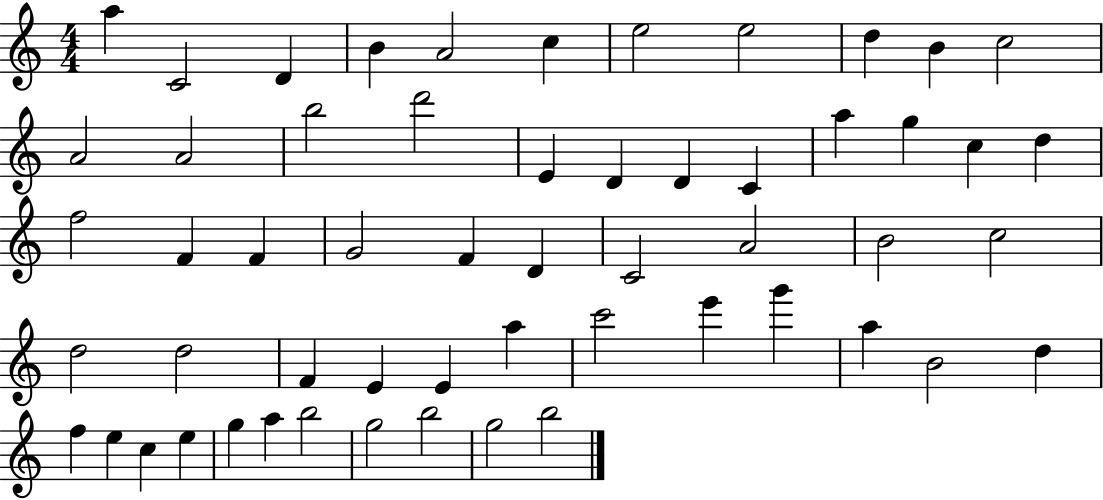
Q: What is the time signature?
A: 4/4